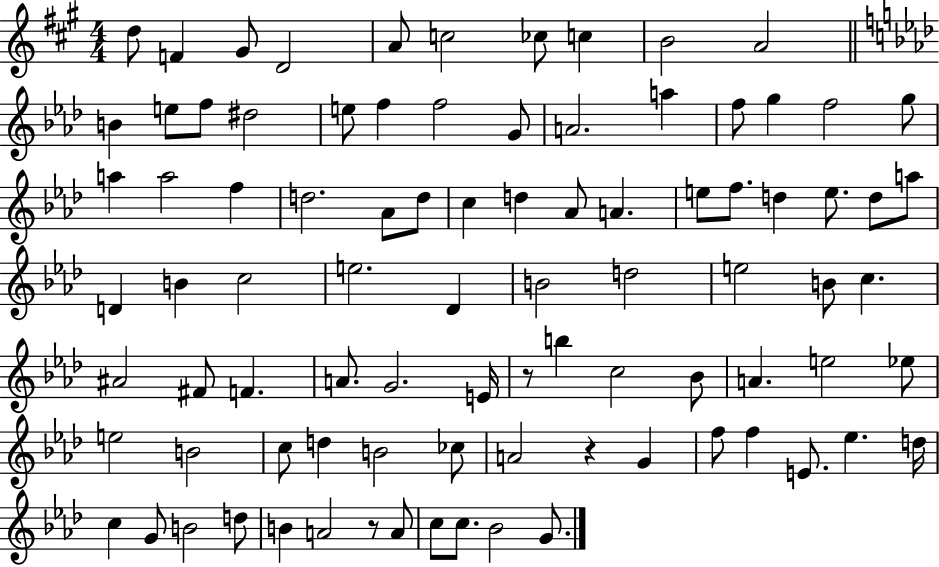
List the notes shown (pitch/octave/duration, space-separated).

D5/e F4/q G#4/e D4/h A4/e C5/h Cb5/e C5/q B4/h A4/h B4/q E5/e F5/e D#5/h E5/e F5/q F5/h G4/e A4/h. A5/q F5/e G5/q F5/h G5/e A5/q A5/h F5/q D5/h. Ab4/e D5/e C5/q D5/q Ab4/e A4/q. E5/e F5/e. D5/q E5/e. D5/e A5/e D4/q B4/q C5/h E5/h. Db4/q B4/h D5/h E5/h B4/e C5/q. A#4/h F#4/e F4/q. A4/e. G4/h. E4/s R/e B5/q C5/h Bb4/e A4/q. E5/h Eb5/e E5/h B4/h C5/e D5/q B4/h Cb5/e A4/h R/q G4/q F5/e F5/q E4/e. Eb5/q. D5/s C5/q G4/e B4/h D5/e B4/q A4/h R/e A4/e C5/e C5/e. Bb4/h G4/e.